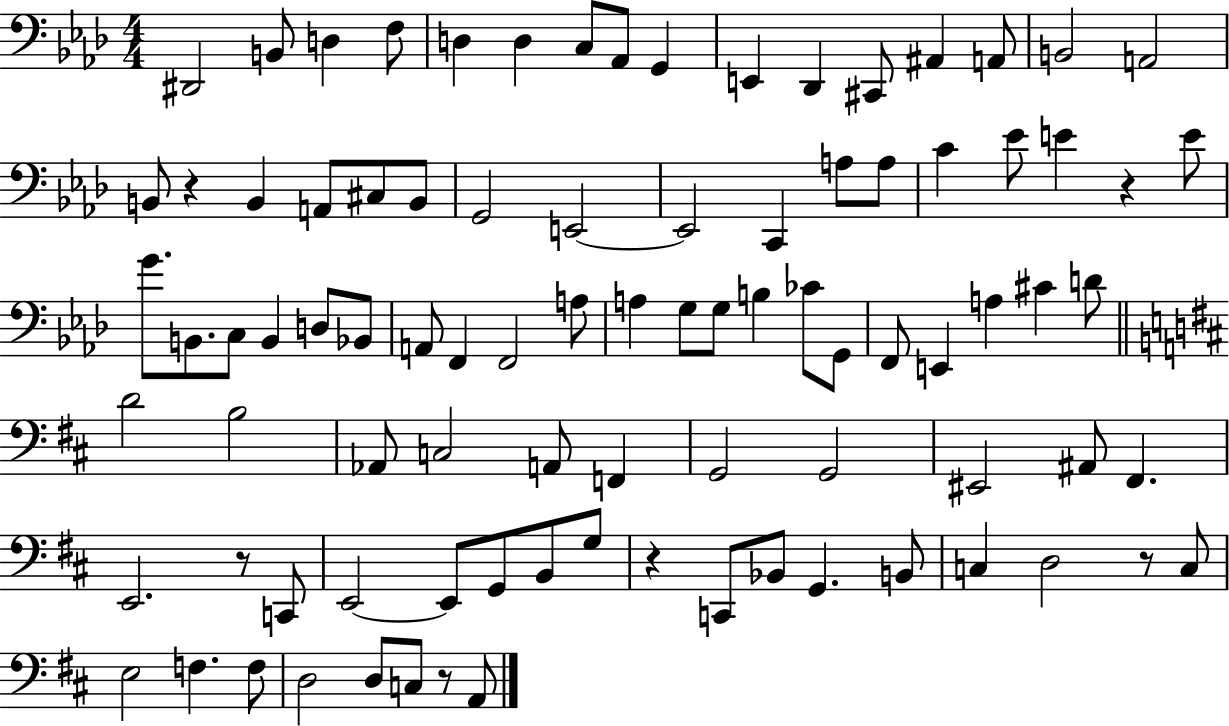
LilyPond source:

{
  \clef bass
  \numericTimeSignature
  \time 4/4
  \key aes \major
  dis,2 b,8 d4 f8 | d4 d4 c8 aes,8 g,4 | e,4 des,4 cis,8 ais,4 a,8 | b,2 a,2 | \break b,8 r4 b,4 a,8 cis8 b,8 | g,2 e,2~ | e,2 c,4 a8 a8 | c'4 ees'8 e'4 r4 e'8 | \break g'8. b,8. c8 b,4 d8 bes,8 | a,8 f,4 f,2 a8 | a4 g8 g8 b4 ces'8 g,8 | f,8 e,4 a4 cis'4 d'8 | \break \bar "||" \break \key d \major d'2 b2 | aes,8 c2 a,8 f,4 | g,2 g,2 | eis,2 ais,8 fis,4. | \break e,2. r8 c,8 | e,2~ e,8 g,8 b,8 g8 | r4 c,8 bes,8 g,4. b,8 | c4 d2 r8 c8 | \break e2 f4. f8 | d2 d8 c8 r8 a,8 | \bar "|."
}